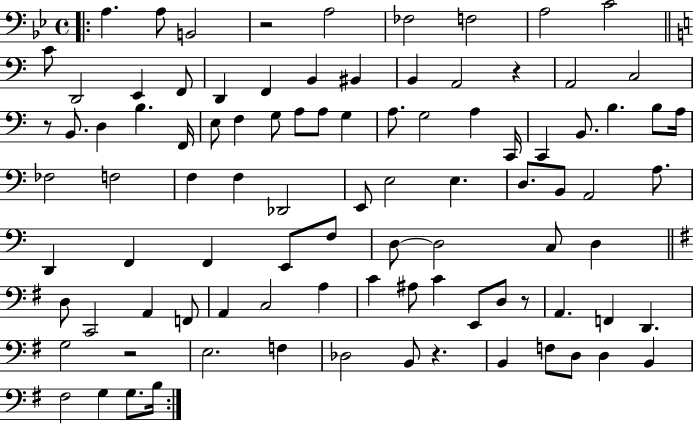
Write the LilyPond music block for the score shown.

{
  \clef bass
  \time 4/4
  \defaultTimeSignature
  \key bes \major
  \repeat volta 2 { \bar ".|:" a4. a8 b,2 | r2 a2 | fes2 f2 | a2 c'2 | \break \bar "||" \break \key c \major c'8 d,2 e,4 f,8 | d,4 f,4 b,4 bis,4 | b,4 a,2 r4 | a,2 c2 | \break r8 b,8. d4 b4. f,16 | e8 f4 g8 a8 a8 g4 | a8. g2 a4 c,16 | c,4 b,8. b4. b8 a16 | \break fes2 f2 | f4 f4 des,2 | e,8 e2 e4. | d8. b,8 a,2 a8. | \break d,4 f,4 f,4 e,8 f8 | d8~ d2 c8 d4 | \bar "||" \break \key e \minor d8 c,2 a,4 f,8 | a,4 c2 a4 | c'4 ais8 c'4 e,8 d8 r8 | a,4. f,4 d,4. | \break g2 r2 | e2. f4 | des2 b,8 r4. | b,4 f8 d8 d4 b,4 | \break fis2 g4 g8. b16 | }
}